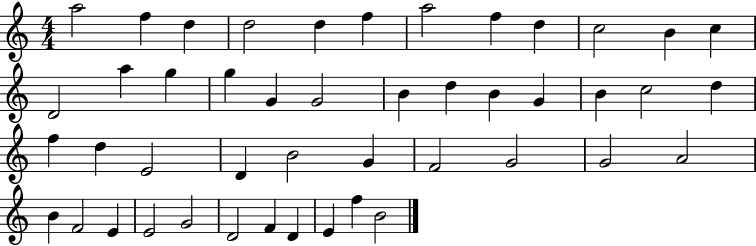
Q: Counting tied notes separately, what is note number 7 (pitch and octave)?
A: A5